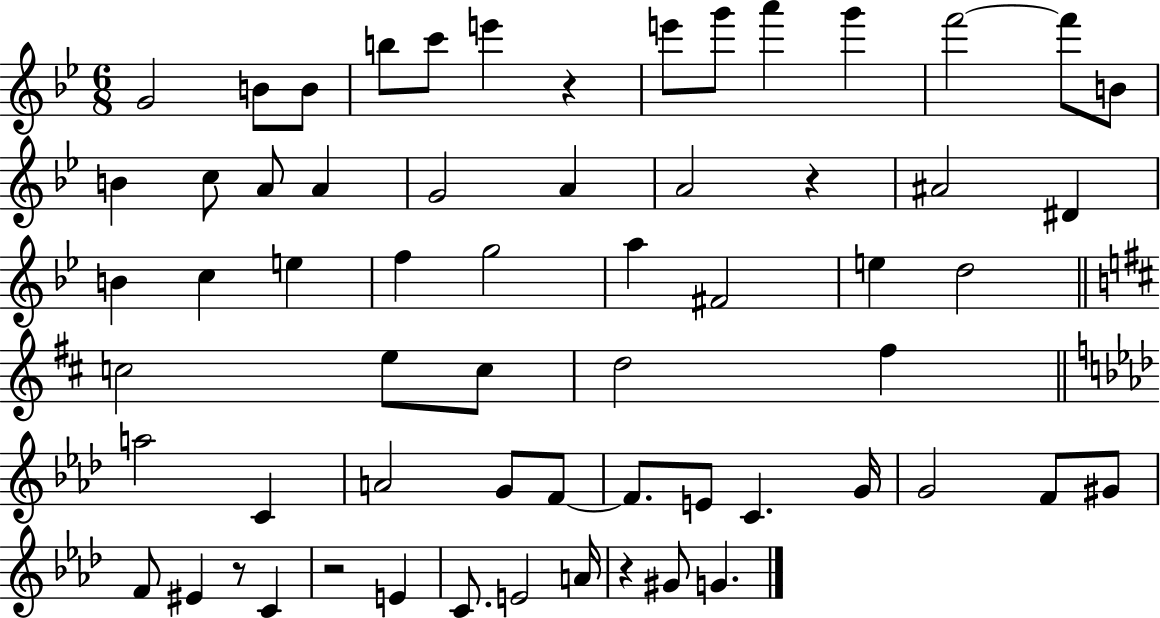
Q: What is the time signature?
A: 6/8